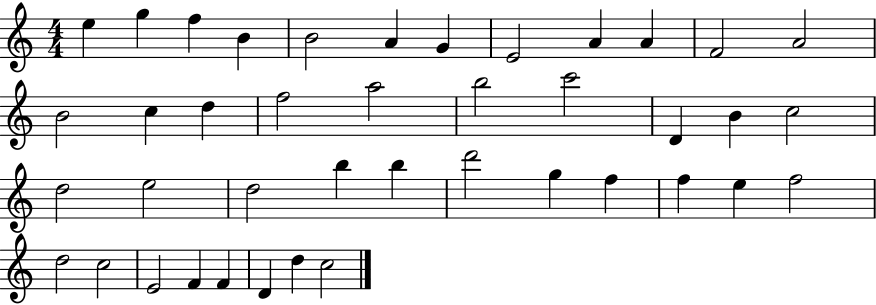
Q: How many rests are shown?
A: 0